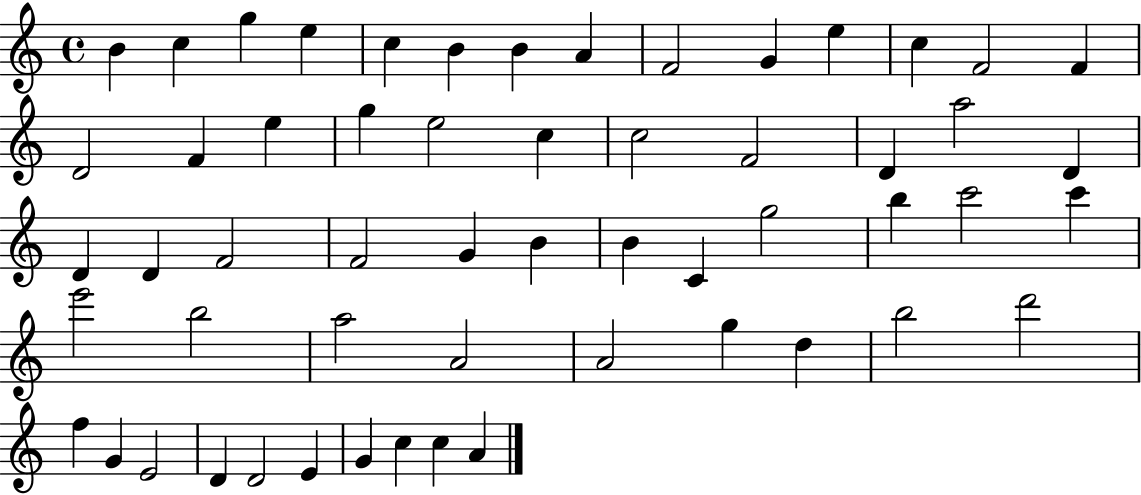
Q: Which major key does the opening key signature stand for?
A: C major